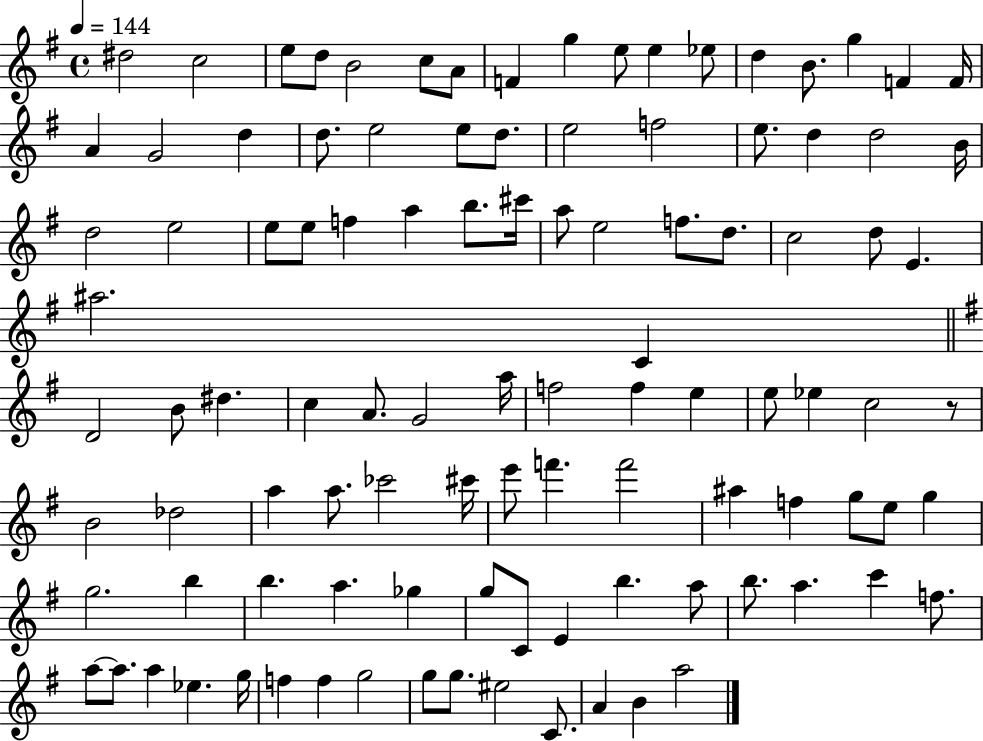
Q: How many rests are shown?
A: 1